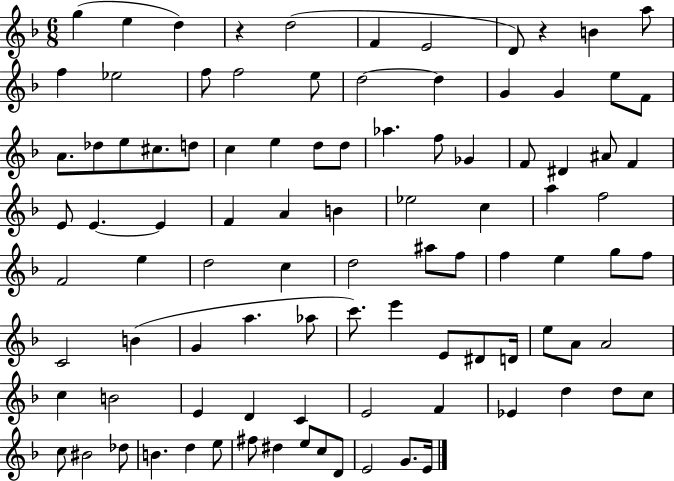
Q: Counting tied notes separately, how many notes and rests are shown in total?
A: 97